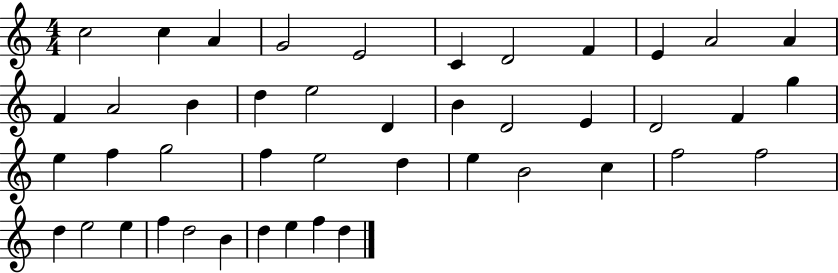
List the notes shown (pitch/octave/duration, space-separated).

C5/h C5/q A4/q G4/h E4/h C4/q D4/h F4/q E4/q A4/h A4/q F4/q A4/h B4/q D5/q E5/h D4/q B4/q D4/h E4/q D4/h F4/q G5/q E5/q F5/q G5/h F5/q E5/h D5/q E5/q B4/h C5/q F5/h F5/h D5/q E5/h E5/q F5/q D5/h B4/q D5/q E5/q F5/q D5/q